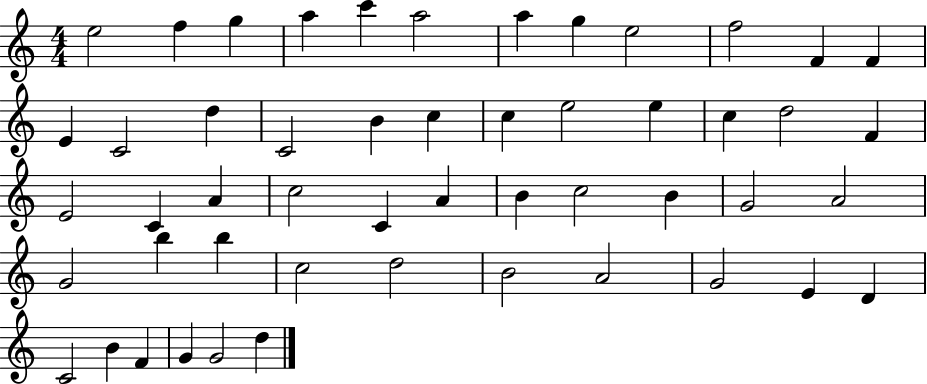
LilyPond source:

{
  \clef treble
  \numericTimeSignature
  \time 4/4
  \key c \major
  e''2 f''4 g''4 | a''4 c'''4 a''2 | a''4 g''4 e''2 | f''2 f'4 f'4 | \break e'4 c'2 d''4 | c'2 b'4 c''4 | c''4 e''2 e''4 | c''4 d''2 f'4 | \break e'2 c'4 a'4 | c''2 c'4 a'4 | b'4 c''2 b'4 | g'2 a'2 | \break g'2 b''4 b''4 | c''2 d''2 | b'2 a'2 | g'2 e'4 d'4 | \break c'2 b'4 f'4 | g'4 g'2 d''4 | \bar "|."
}